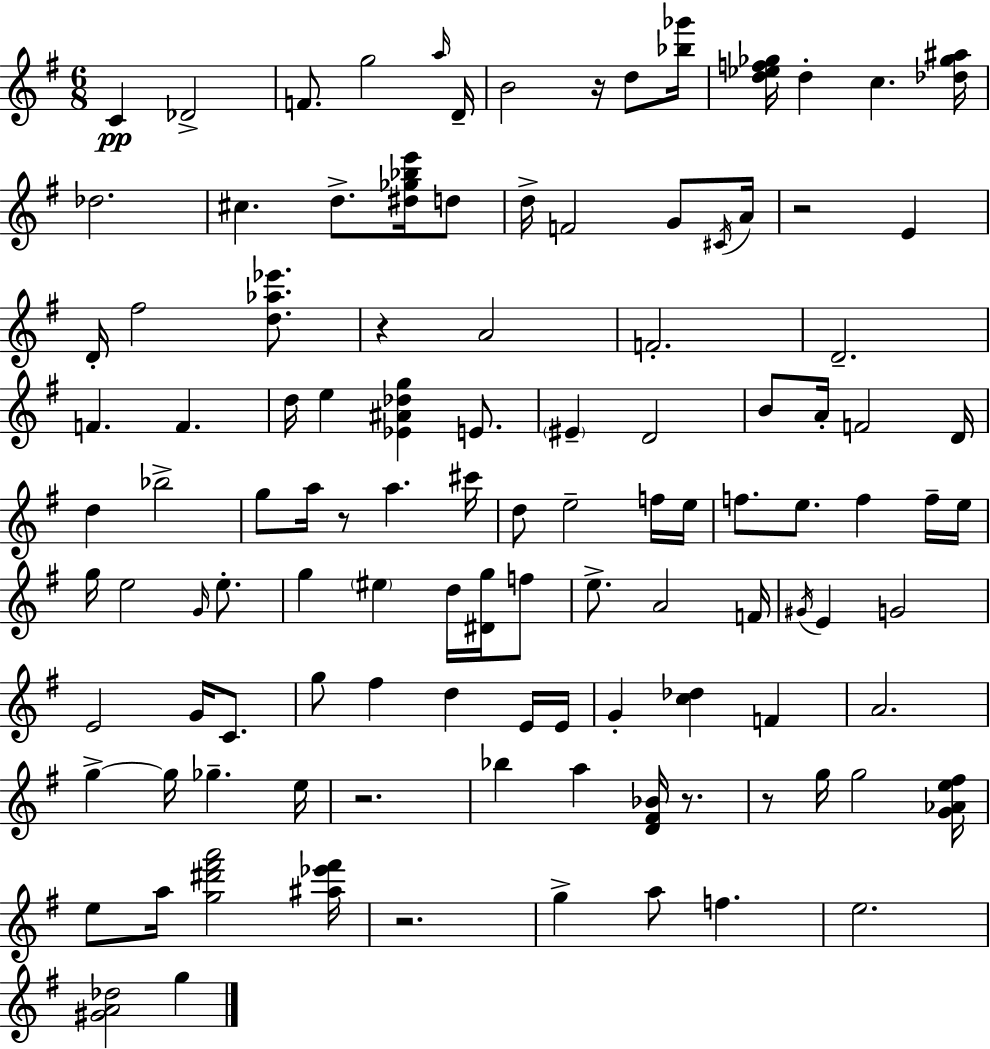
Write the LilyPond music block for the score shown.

{
  \clef treble
  \numericTimeSignature
  \time 6/8
  \key g \major
  c'4\pp des'2-> | f'8. g''2 \grace { a''16 } d'16-- | b'2 r16 d''8 <bes'' ges'''>16 | <d'' ees'' f'' ges''>16 d''4-. c''4. <des'' ges'' ais''>16 | \break des''2. | cis''4. d''8.-> <dis'' ges'' bes'' e'''>16 d''8 | d''16-> f'2 g'8 \acciaccatura { cis'16 } a'16 | r2 e'4 | \break d'16-. fis''2 <d'' aes'' ees'''>8. | r4 a'2 | f'2.-. | d'2.-- | \break f'4. f'4. | d''16 e''4 <ees' ais' des'' g''>4 e'8. | \parenthesize eis'4-- d'2 | b'8 a'16-. f'2 d'16 | \break d''4 bes''2-> | g''8 a''16 r8 a''4. cis'''16 | d''8 e''2-- f''16 e''16 | f''8. e''8. f''4 f''16-- e''16 | \break g''16 e''2 \grace { g'16 } e''8.-. | g''4 \parenthesize eis''4 d''16 <dis' g''>16 f''8 | e''8.-> a'2 f'16 | \acciaccatura { gis'16 } e'4 g'2 | \break e'2 g'16 c'8. | g''8 fis''4 d''4 e'16 e'16 | g'4-. <c'' des''>4 f'4 | a'2. | \break g''4->~ g''16 ges''4.-- e''16 | r2. | bes''4 a''4 <d' fis' bes'>16 r8. | r8 g''16 g''2 <g' aes' e'' fis''>16 | \break e''8 a''16 <g'' dis''' fis''' a'''>2 <ais'' ees''' fis'''>16 | r2. | g''4-> a''8 f''4. | e''2. | \break <gis' a' des''>2 g''4 | \bar "|."
}